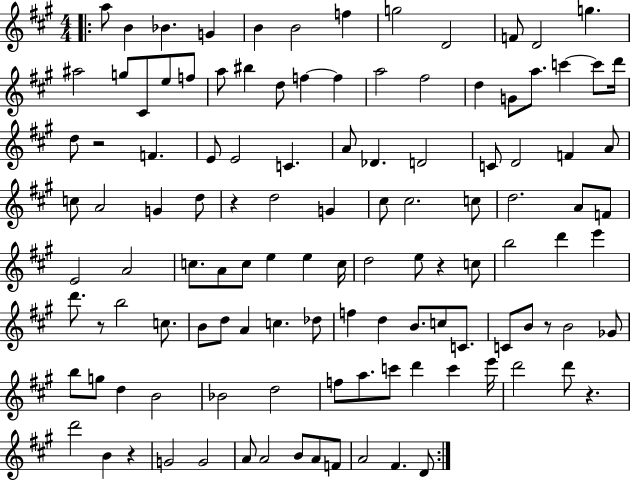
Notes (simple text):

A5/e B4/q Bb4/q. G4/q B4/q B4/h F5/q G5/h D4/h F4/e D4/h G5/q. A#5/h G5/e C#4/e E5/e F5/e A5/e B#5/q D5/e F5/q F5/q A5/h F#5/h D5/q G4/e A5/e. C6/q C6/e D6/s D5/e R/h F4/q. E4/e E4/h C4/q. A4/e Db4/q. D4/h C4/e D4/h F4/q A4/e C5/e A4/h G4/q D5/e R/q D5/h G4/q C#5/e C#5/h. C5/e D5/h. A4/e F4/e E4/h A4/h C5/e. A4/e C5/e E5/q E5/q C5/s D5/h E5/e R/q C5/e B5/h D6/q E6/q D6/e. R/e B5/h C5/e. B4/e D5/e A4/q C5/q. Db5/e F5/q D5/q B4/e. C5/e C4/e. C4/e B4/e R/e B4/h Gb4/e B5/e G5/e D5/q B4/h Bb4/h D5/h F5/e A5/e. C6/e D6/q C6/q E6/s D6/h D6/e R/q. D6/h B4/q R/q G4/h G4/h A4/e A4/h B4/e A4/e F4/e A4/h F#4/q. D4/e